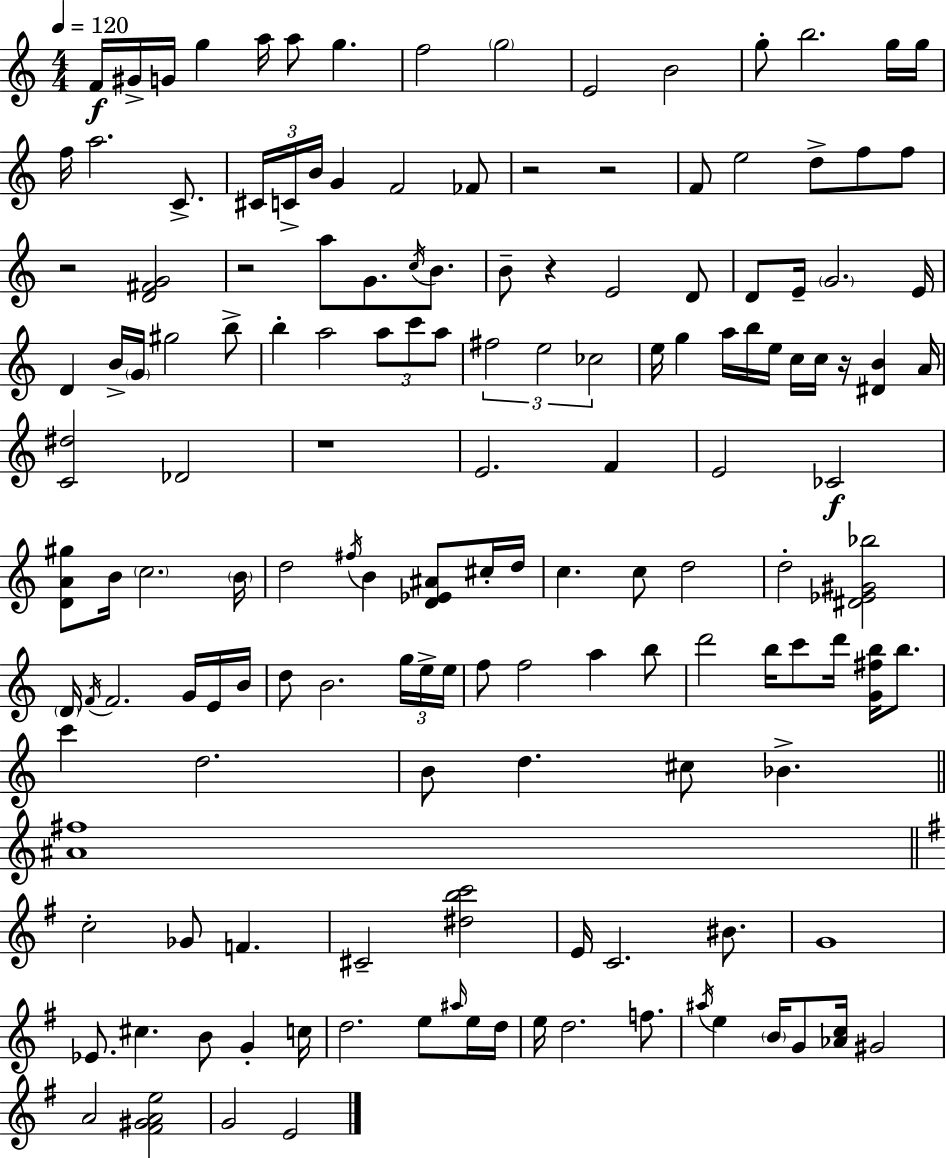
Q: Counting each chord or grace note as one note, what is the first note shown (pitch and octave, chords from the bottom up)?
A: F4